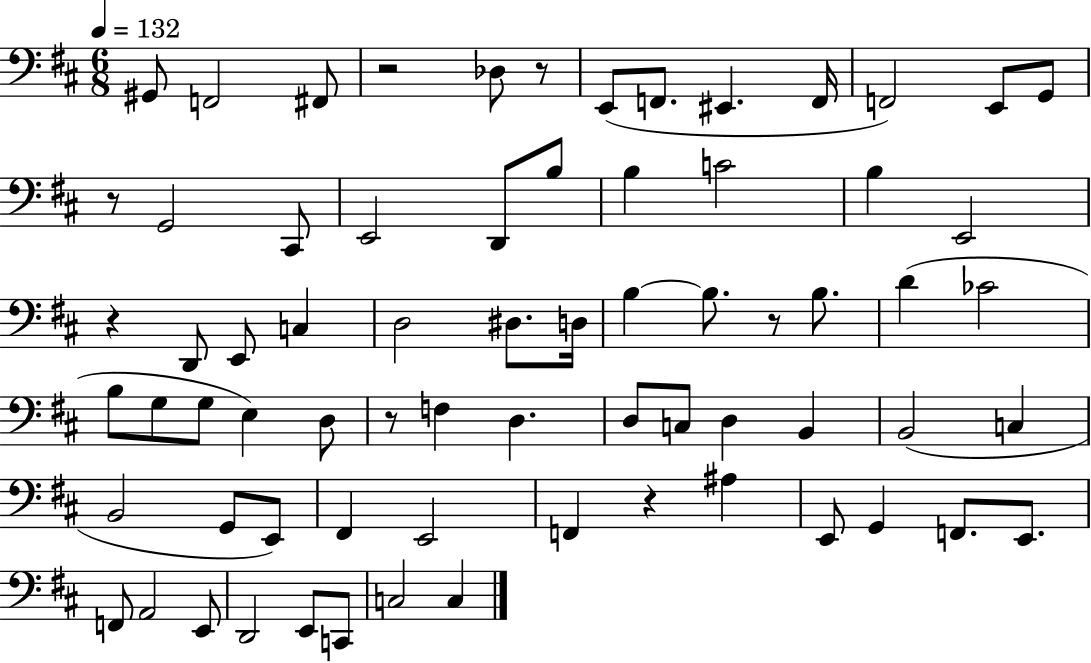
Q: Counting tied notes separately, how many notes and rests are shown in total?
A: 70